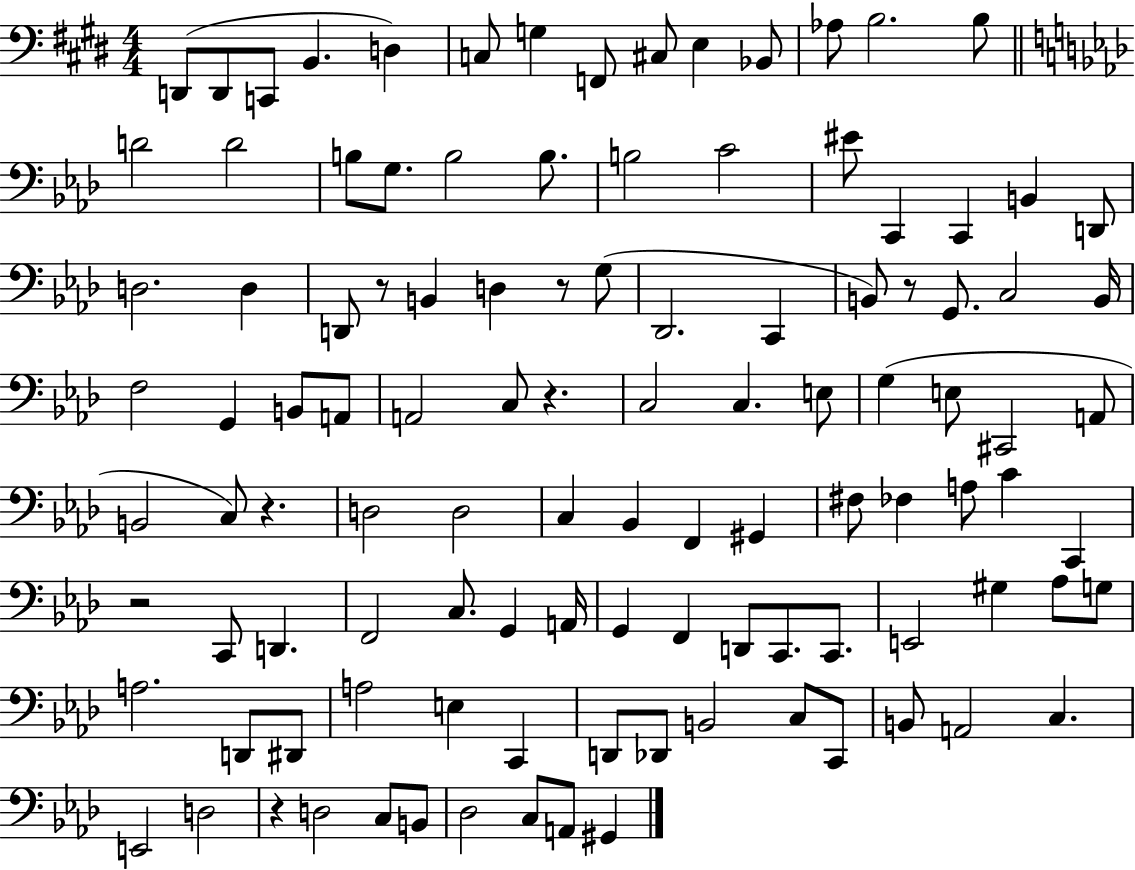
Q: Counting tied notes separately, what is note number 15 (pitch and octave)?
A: D4